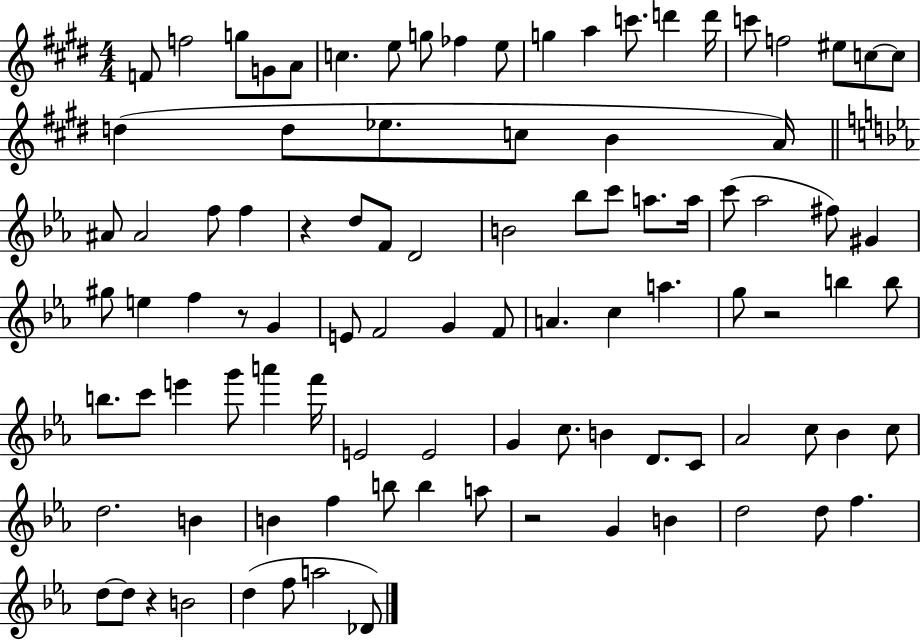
{
  \clef treble
  \numericTimeSignature
  \time 4/4
  \key e \major
  f'8 f''2 g''8 g'8 a'8 | c''4. e''8 g''8 fes''4 e''8 | g''4 a''4 c'''8. d'''4 d'''16 | c'''8 f''2 eis''8 c''8~ c''8 | \break d''4( d''8 ees''8. c''8 b'4 a'16) | \bar "||" \break \key ees \major ais'8 ais'2 f''8 f''4 | r4 d''8 f'8 d'2 | b'2 bes''8 c'''8 a''8. a''16 | c'''8( aes''2 fis''8) gis'4 | \break gis''8 e''4 f''4 r8 g'4 | e'8 f'2 g'4 f'8 | a'4. c''4 a''4. | g''8 r2 b''4 b''8 | \break b''8. c'''8 e'''4 g'''8 a'''4 f'''16 | e'2 e'2 | g'4 c''8. b'4 d'8. c'8 | aes'2 c''8 bes'4 c''8 | \break d''2. b'4 | b'4 f''4 b''8 b''4 a''8 | r2 g'4 b'4 | d''2 d''8 f''4. | \break d''8~ d''8 r4 b'2 | d''4( f''8 a''2 des'8) | \bar "|."
}